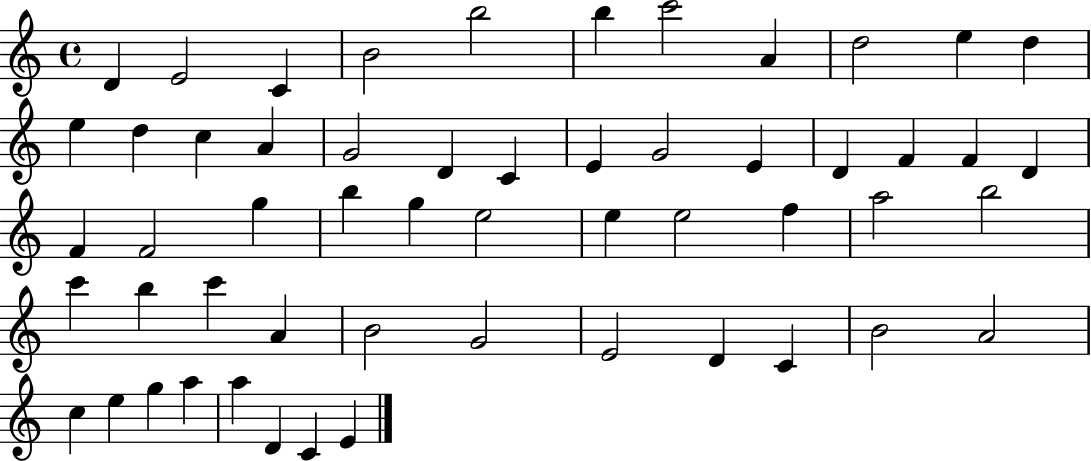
D4/q E4/h C4/q B4/h B5/h B5/q C6/h A4/q D5/h E5/q D5/q E5/q D5/q C5/q A4/q G4/h D4/q C4/q E4/q G4/h E4/q D4/q F4/q F4/q D4/q F4/q F4/h G5/q B5/q G5/q E5/h E5/q E5/h F5/q A5/h B5/h C6/q B5/q C6/q A4/q B4/h G4/h E4/h D4/q C4/q B4/h A4/h C5/q E5/q G5/q A5/q A5/q D4/q C4/q E4/q